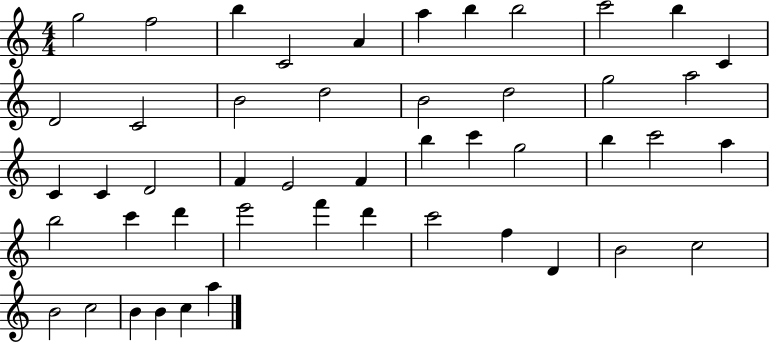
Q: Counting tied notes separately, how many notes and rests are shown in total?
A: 48